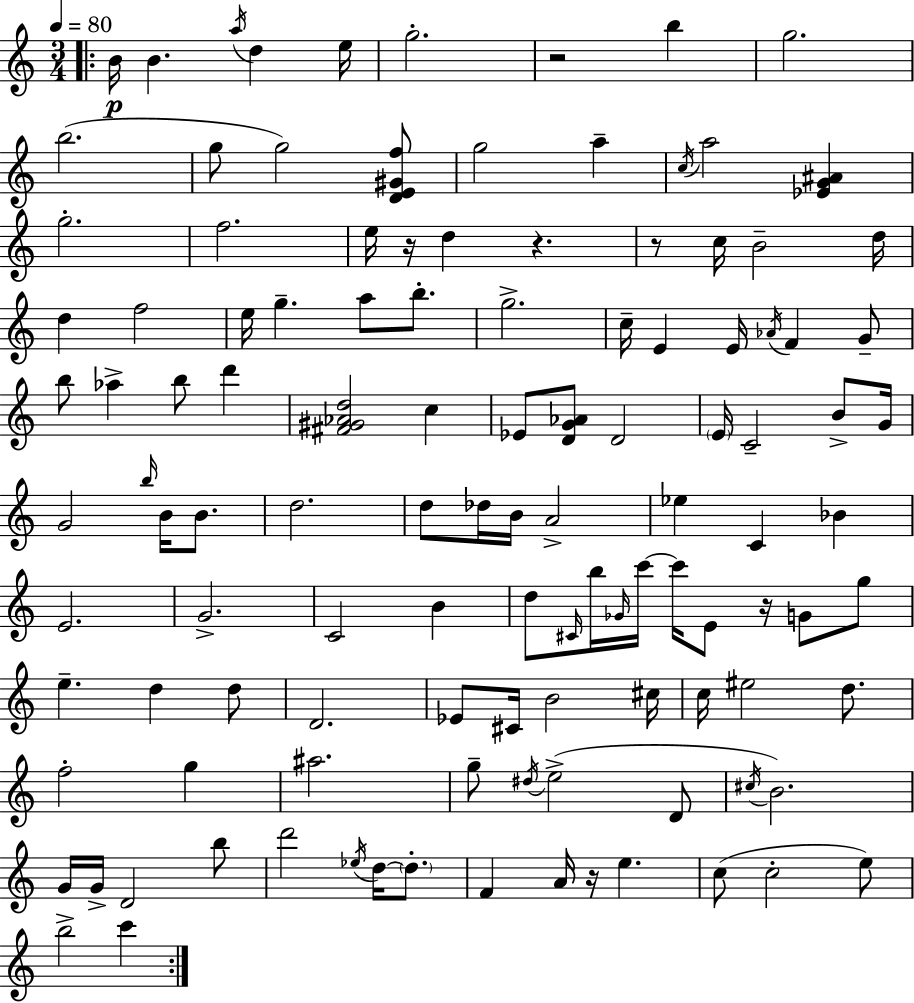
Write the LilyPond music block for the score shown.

{
  \clef treble
  \numericTimeSignature
  \time 3/4
  \key a \minor
  \tempo 4 = 80
  \repeat volta 2 { \bar ".|:" b'16\p b'4. \acciaccatura { a''16 } d''4 e''16 | g''2.-. | r2 b''4 | g''2. | \break b''2.( | g''8 g''2) <d' e' gis' f''>8 | g''2 a''4-- | \acciaccatura { c''16 } a''2 <ees' g' ais'>4 | \break g''2.-. | f''2. | e''16 r16 d''4 r4. | r8 c''16 b'2-- d''16 | \break d''4 f''2 | e''16 g''4.-- a''8 b''8.-. | g''2.-> | c''16-- e'4 e'16 \acciaccatura { aes'16 } f'4 g'8-- | \break b''8 aes''4-> b''8 d'''4 | <fis' gis' aes' d''>2 c''4 | ees'8 <d' g' aes'>8 d'2 | \parenthesize e'16 c'2-- b'8-> g'16 | \break g'2 \grace { b''16 } b'16 b'8. | d''2. | d''8 des''16 b'16 a'2-> | ees''4 c'4 bes'4 | \break e'2. | g'2.-> | c'2 b'4 | d''8 \grace { cis'16 } b''16 \grace { ges'16 } c'''16~ c'''16 e'8 r16 g'8 g''8 | \break e''4.-- d''4 d''8 | d'2. | ees'8 cis'16 b'2 cis''16 | c''16 eis''2 d''8. | \break f''2-. g''4 | ais''2. | g''8-- \acciaccatura { dis''16 }( e''2-> d'8 | \acciaccatura { cis''16 }) b'2. | \break g'16 g'16-> d'2 b''8 | d'''2 \acciaccatura { ees''16 } d''16~ \parenthesize d''8.-. | f'4 a'16 r16 e''4. | c''8( c''2-. e''8) | \break b''2-> c'''4 | }
}